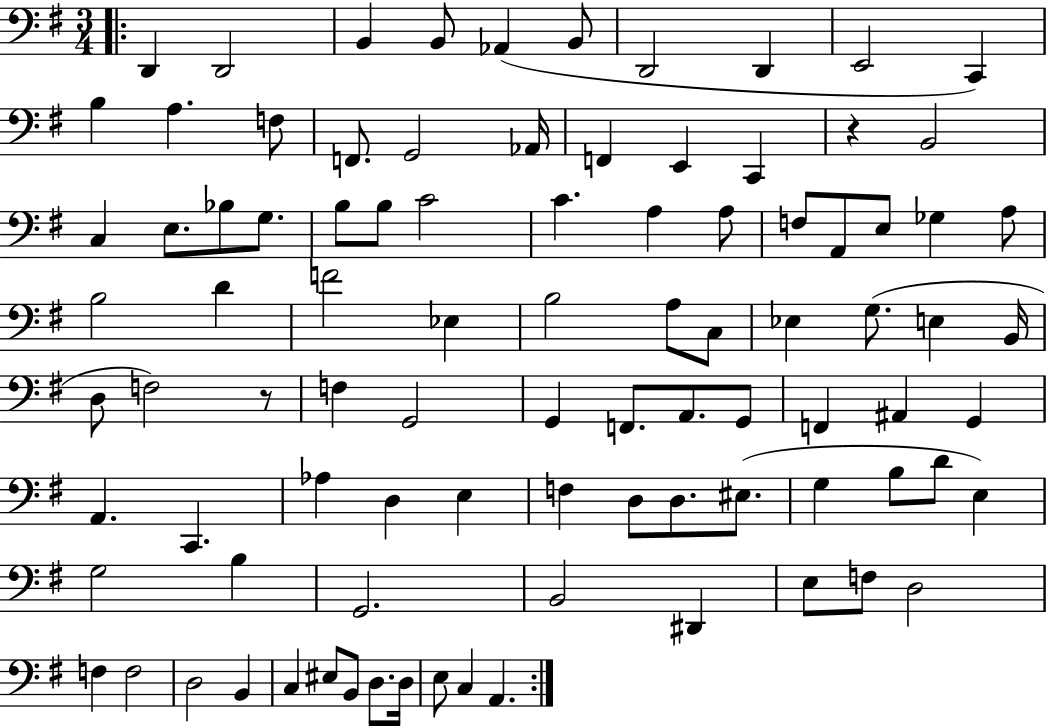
{
  \clef bass
  \numericTimeSignature
  \time 3/4
  \key g \major
  \repeat volta 2 { \bar ".|:" d,4 d,2 | b,4 b,8 aes,4( b,8 | d,2 d,4 | e,2 c,4) | \break b4 a4. f8 | f,8. g,2 aes,16 | f,4 e,4 c,4 | r4 b,2 | \break c4 e8. bes8 g8. | b8 b8 c'2 | c'4. a4 a8 | f8 a,8 e8 ges4 a8 | \break b2 d'4 | f'2 ees4 | b2 a8 c8 | ees4 g8.( e4 b,16 | \break d8 f2) r8 | f4 g,2 | g,4 f,8. a,8. g,8 | f,4 ais,4 g,4 | \break a,4. c,4. | aes4 d4 e4 | f4 d8 d8. eis8.( | g4 b8 d'8 e4) | \break g2 b4 | g,2. | b,2 dis,4 | e8 f8 d2 | \break f4 f2 | d2 b,4 | c4 eis8 b,8 d8. d16 | e8 c4 a,4. | \break }
}